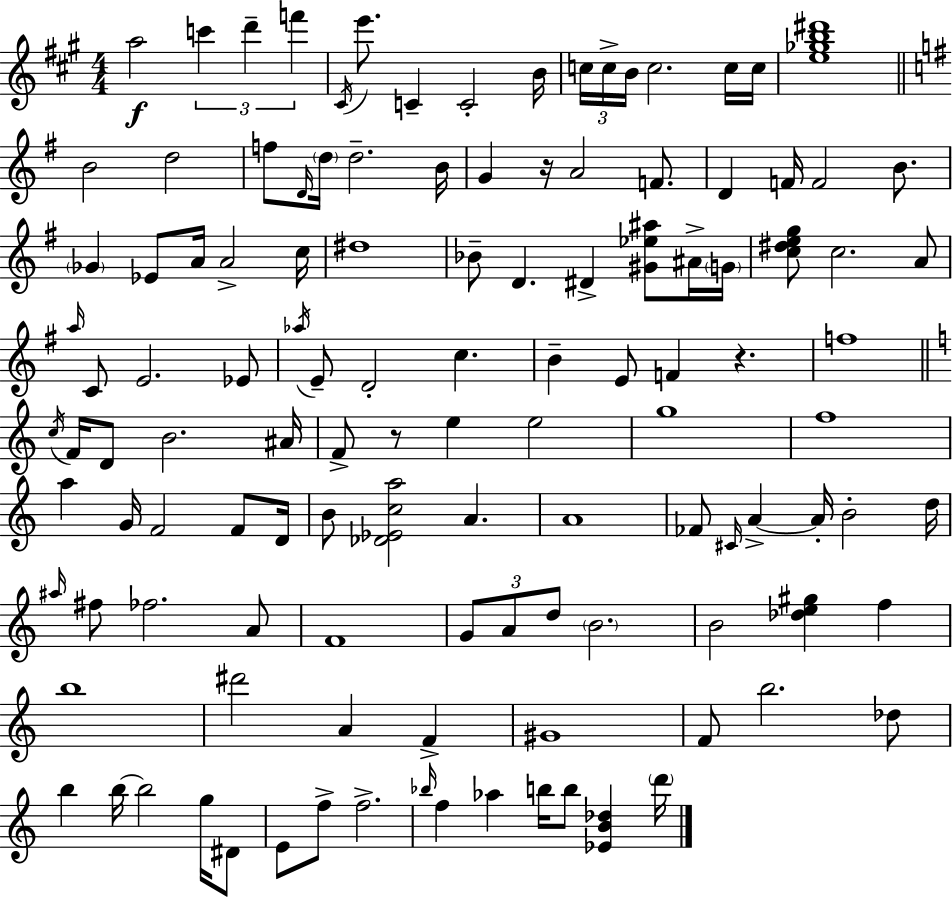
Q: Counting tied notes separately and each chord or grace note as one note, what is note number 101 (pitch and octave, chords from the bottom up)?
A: B5